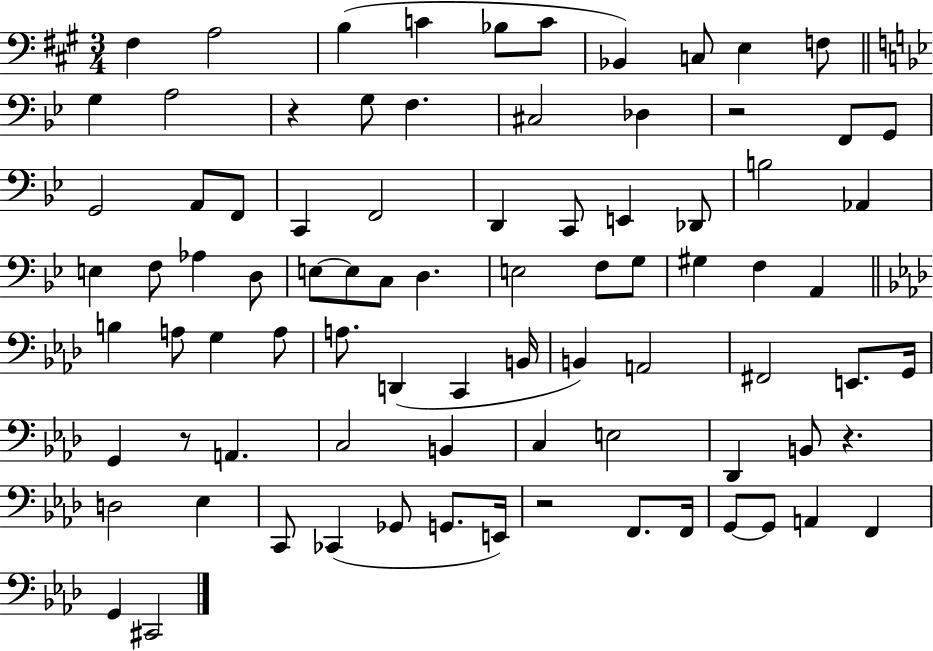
F#3/q A3/h B3/q C4/q Bb3/e C4/e Bb2/q C3/e E3/q F3/e G3/q A3/h R/q G3/e F3/q. C#3/h Db3/q R/h F2/e G2/e G2/h A2/e F2/e C2/q F2/h D2/q C2/e E2/q Db2/e B3/h Ab2/q E3/q F3/e Ab3/q D3/e E3/e E3/e C3/e D3/q. E3/h F3/e G3/e G#3/q F3/q A2/q B3/q A3/e G3/q A3/e A3/e. D2/q C2/q B2/s B2/q A2/h F#2/h E2/e. G2/s G2/q R/e A2/q. C3/h B2/q C3/q E3/h Db2/q B2/e R/q. D3/h Eb3/q C2/e Cb2/q Gb2/e G2/e. E2/s R/h F2/e. F2/s G2/e G2/e A2/q F2/q G2/q C#2/h